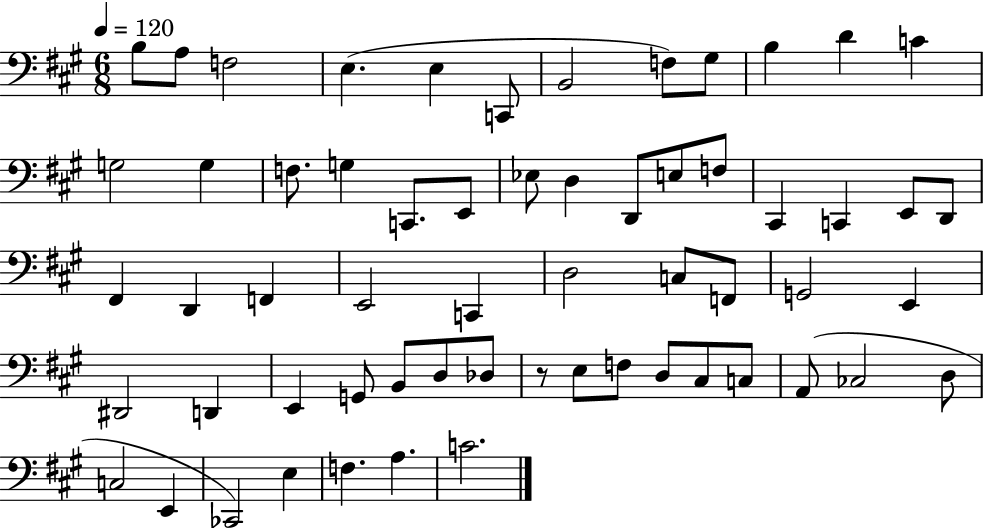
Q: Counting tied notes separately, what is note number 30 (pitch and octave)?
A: F2